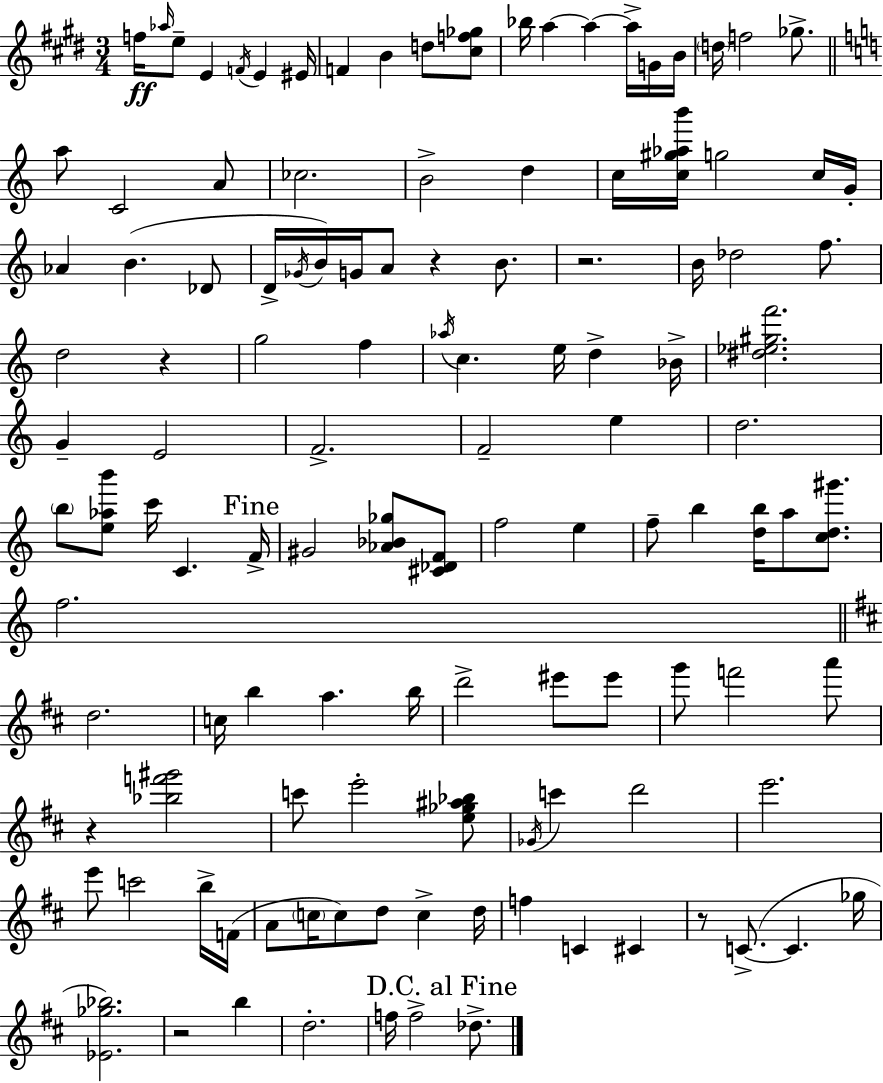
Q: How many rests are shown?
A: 6